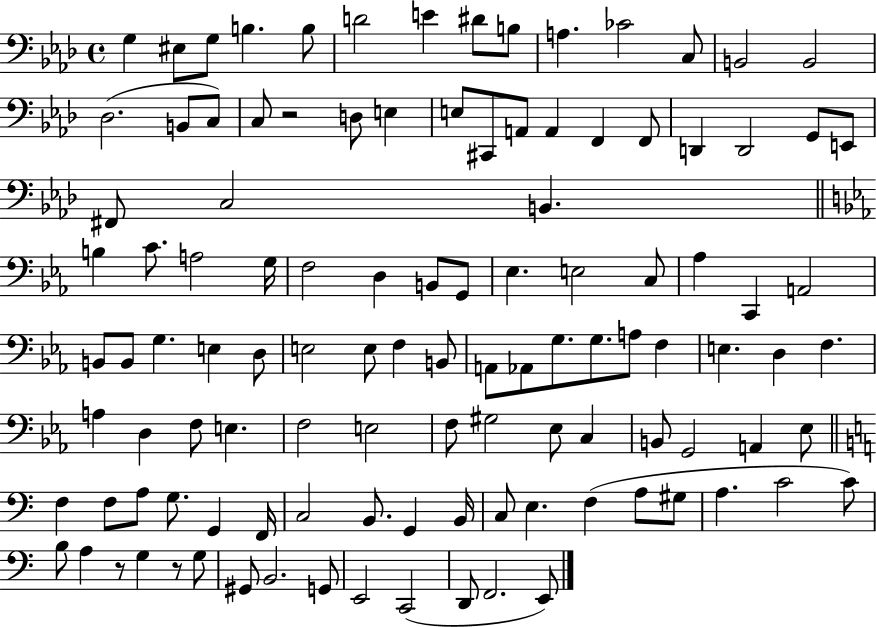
{
  \clef bass
  \time 4/4
  \defaultTimeSignature
  \key aes \major
  g4 eis8 g8 b4. b8 | d'2 e'4 dis'8 b8 | a4. ces'2 c8 | b,2 b,2 | \break des2.( b,8 c8) | c8 r2 d8 e4 | e8 cis,8 a,8 a,4 f,4 f,8 | d,4 d,2 g,8 e,8 | \break fis,8 c2 b,4. | \bar "||" \break \key c \minor b4 c'8. a2 g16 | f2 d4 b,8 g,8 | ees4. e2 c8 | aes4 c,4 a,2 | \break b,8 b,8 g4. e4 d8 | e2 e8 f4 b,8 | a,8 aes,8 g8. g8. a8 f4 | e4. d4 f4. | \break a4 d4 f8 e4. | f2 e2 | f8 gis2 ees8 c4 | b,8 g,2 a,4 ees8 | \break \bar "||" \break \key c \major f4 f8 a8 g8. g,4 f,16 | c2 b,8. g,4 b,16 | c8 e4. f4( a8 gis8 | a4. c'2 c'8) | \break b8 a4 r8 g4 r8 g8 | gis,8 b,2. g,8 | e,2 c,2( | d,8 f,2. e,8) | \break \bar "|."
}